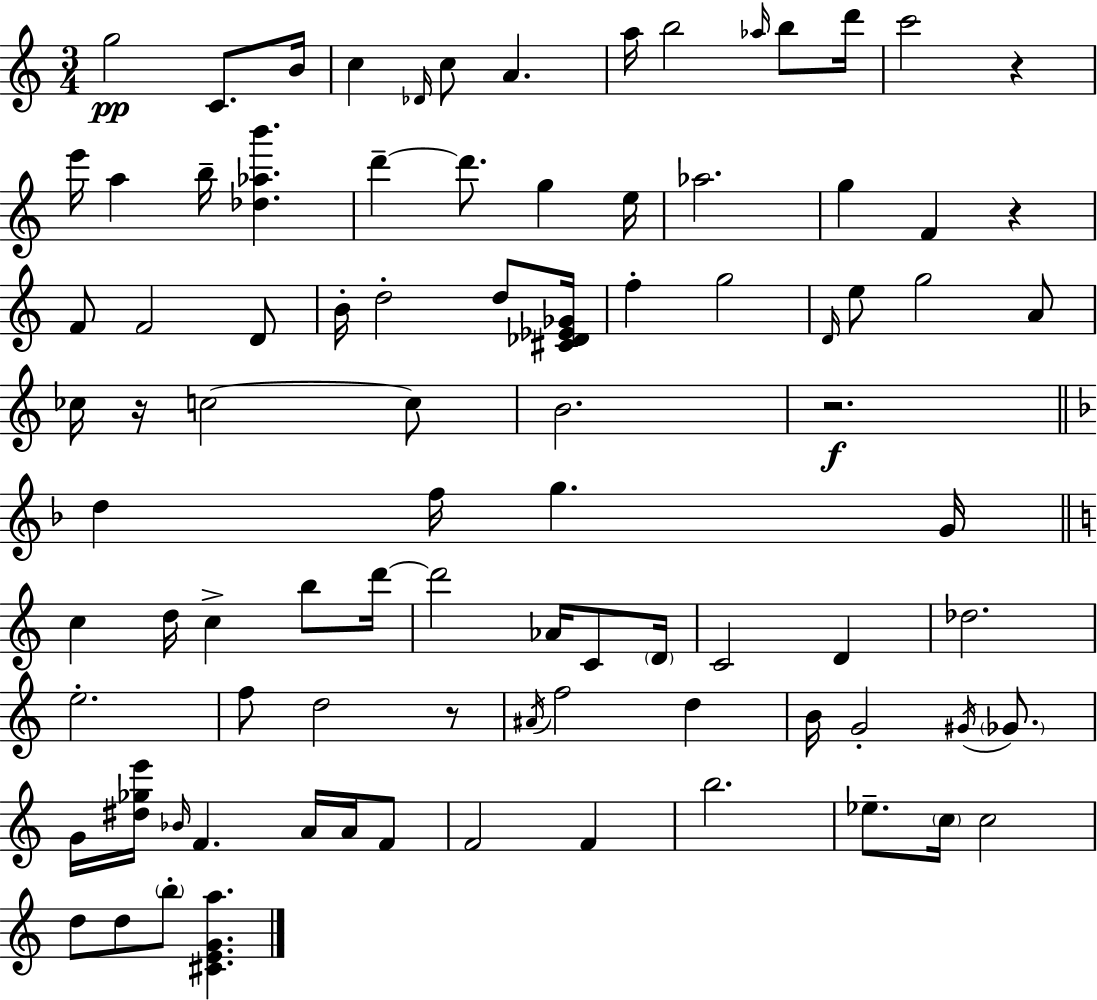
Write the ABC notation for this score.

X:1
T:
M:3/4
L:1/8
K:C
!pp!g4 C3/2 B/2 | c2 {_D/2} c A3 | a/2 b4 {_a/2} b d'/2 | c'4 z2 |
e'/2 a2 !tenuto!b/2 [_d_ab']3 | !tenuto!d'2- d'3/2 g2 e/2 | _a6 | g2 F2 z2 |
F F4 D | .B/2 .d4 d [^C_D_E_G]/2 | .f2 g4 | {D/2} e g4 A |
_c/2 z/2 =c4- =c | B6 | !f!z6 ||
K:F
d2 f/2 g3 G/2 ||
K:C
c2 d/2 !accent!c2 b d'/2- | d'4 _A/2 C D/2 | C4 D2 | _d6 |
.e6 | f d4 z | {/^A/2} f4 d2 | B/2 .G4 {/^G/2} _G3/2 |
G/2 [^d_ge']/2 {_B/2} F3 A/2 A/2 F | F4 F2 | b6 | !tenuto!_e3/2 c/2 c4 |
d d .b [^CEGa]3 |]